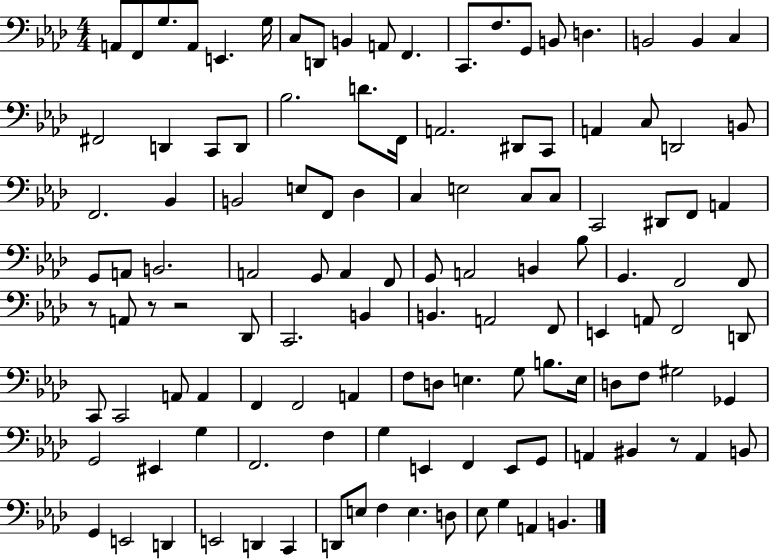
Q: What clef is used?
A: bass